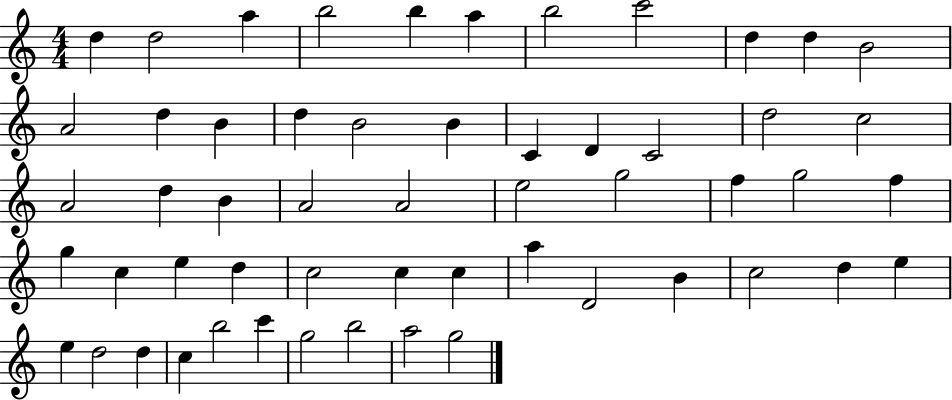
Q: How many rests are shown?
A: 0